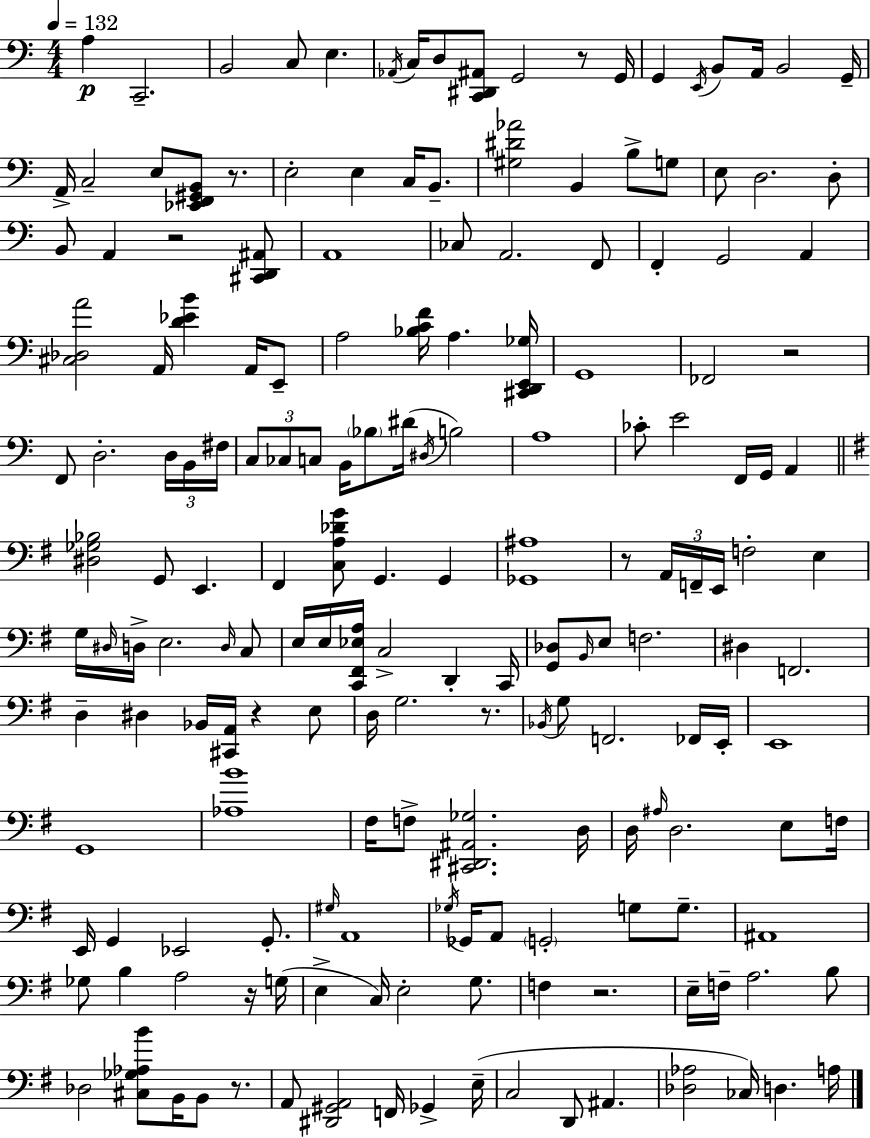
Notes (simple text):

A3/q C2/h. B2/h C3/e E3/q. {Ab2/s} C3/s D3/e [C2,D#2,A#2]/e G2/h R/e G2/s G2/q {E2/s} B2/e A2/s B2/h G2/s A2/s C3/h E3/e [Eb2,F2,G#2,B2]/e R/e. E3/h E3/q C3/s B2/e. [G#3,D#4,Ab4]/h B2/q B3/e G3/e E3/e D3/h. D3/e B2/e A2/q R/h [C#2,D2,A#2]/e A2/w Cb3/e A2/h. F2/e F2/q G2/h A2/q [C#3,Db3,A4]/h A2/s [D4,Eb4,B4]/q A2/s E2/e A3/h [Bb3,C4,F4]/s A3/q. [C#2,D2,E2,Gb3]/s G2/w Fb2/h R/h F2/e D3/h. 3(D3/s B2/s F#3/s) 3(C3/e Cb3/e C3/e) B2/s Bb3/e D#4/s {D#3/s} B3/h A3/w Cb4/e E4/h F2/s G2/s A2/q [D#3,Gb3,Bb3]/h G2/e E2/q. F#2/q [C3,A3,Db4,G4]/e G2/q. G2/q [Gb2,A#3]/w R/e 3(A2/s F2/s E2/s) F3/h E3/q G3/s {D#3/s} D3/s E3/h. {D3/s} C3/e E3/s E3/s [C2,F#2,Eb3,A3]/s C3/h D2/q C2/s [G2,Db3]/e {B2/s} E3/e F3/h. D#3/q F2/h. D3/q D#3/q Bb2/s [C#2,A2]/s R/q E3/e D3/s G3/h. R/e. {Bb2/s} G3/e F2/h. Fb2/s E2/s E2/w G2/w [Ab3,B4]/w F#3/s F3/e [C#2,D#2,A#2,Gb3]/h. D3/s D3/s {A#3/s} D3/h. E3/e F3/s E2/s G2/q Eb2/h G2/e. {G#3/s} A2/w {Gb3/s} Gb2/s A2/e G2/h G3/e G3/e. A#2/w Gb3/e B3/q A3/h R/s G3/s E3/q C3/s E3/h G3/e. F3/q R/h. E3/s F3/s A3/h. B3/e Db3/h [C#3,Gb3,Ab3,B4]/e B2/s B2/e R/e. A2/e [D#2,G#2,A2]/h F2/s Gb2/q E3/s C3/h D2/e A#2/q. [Db3,Ab3]/h Cb3/s D3/q. A3/s